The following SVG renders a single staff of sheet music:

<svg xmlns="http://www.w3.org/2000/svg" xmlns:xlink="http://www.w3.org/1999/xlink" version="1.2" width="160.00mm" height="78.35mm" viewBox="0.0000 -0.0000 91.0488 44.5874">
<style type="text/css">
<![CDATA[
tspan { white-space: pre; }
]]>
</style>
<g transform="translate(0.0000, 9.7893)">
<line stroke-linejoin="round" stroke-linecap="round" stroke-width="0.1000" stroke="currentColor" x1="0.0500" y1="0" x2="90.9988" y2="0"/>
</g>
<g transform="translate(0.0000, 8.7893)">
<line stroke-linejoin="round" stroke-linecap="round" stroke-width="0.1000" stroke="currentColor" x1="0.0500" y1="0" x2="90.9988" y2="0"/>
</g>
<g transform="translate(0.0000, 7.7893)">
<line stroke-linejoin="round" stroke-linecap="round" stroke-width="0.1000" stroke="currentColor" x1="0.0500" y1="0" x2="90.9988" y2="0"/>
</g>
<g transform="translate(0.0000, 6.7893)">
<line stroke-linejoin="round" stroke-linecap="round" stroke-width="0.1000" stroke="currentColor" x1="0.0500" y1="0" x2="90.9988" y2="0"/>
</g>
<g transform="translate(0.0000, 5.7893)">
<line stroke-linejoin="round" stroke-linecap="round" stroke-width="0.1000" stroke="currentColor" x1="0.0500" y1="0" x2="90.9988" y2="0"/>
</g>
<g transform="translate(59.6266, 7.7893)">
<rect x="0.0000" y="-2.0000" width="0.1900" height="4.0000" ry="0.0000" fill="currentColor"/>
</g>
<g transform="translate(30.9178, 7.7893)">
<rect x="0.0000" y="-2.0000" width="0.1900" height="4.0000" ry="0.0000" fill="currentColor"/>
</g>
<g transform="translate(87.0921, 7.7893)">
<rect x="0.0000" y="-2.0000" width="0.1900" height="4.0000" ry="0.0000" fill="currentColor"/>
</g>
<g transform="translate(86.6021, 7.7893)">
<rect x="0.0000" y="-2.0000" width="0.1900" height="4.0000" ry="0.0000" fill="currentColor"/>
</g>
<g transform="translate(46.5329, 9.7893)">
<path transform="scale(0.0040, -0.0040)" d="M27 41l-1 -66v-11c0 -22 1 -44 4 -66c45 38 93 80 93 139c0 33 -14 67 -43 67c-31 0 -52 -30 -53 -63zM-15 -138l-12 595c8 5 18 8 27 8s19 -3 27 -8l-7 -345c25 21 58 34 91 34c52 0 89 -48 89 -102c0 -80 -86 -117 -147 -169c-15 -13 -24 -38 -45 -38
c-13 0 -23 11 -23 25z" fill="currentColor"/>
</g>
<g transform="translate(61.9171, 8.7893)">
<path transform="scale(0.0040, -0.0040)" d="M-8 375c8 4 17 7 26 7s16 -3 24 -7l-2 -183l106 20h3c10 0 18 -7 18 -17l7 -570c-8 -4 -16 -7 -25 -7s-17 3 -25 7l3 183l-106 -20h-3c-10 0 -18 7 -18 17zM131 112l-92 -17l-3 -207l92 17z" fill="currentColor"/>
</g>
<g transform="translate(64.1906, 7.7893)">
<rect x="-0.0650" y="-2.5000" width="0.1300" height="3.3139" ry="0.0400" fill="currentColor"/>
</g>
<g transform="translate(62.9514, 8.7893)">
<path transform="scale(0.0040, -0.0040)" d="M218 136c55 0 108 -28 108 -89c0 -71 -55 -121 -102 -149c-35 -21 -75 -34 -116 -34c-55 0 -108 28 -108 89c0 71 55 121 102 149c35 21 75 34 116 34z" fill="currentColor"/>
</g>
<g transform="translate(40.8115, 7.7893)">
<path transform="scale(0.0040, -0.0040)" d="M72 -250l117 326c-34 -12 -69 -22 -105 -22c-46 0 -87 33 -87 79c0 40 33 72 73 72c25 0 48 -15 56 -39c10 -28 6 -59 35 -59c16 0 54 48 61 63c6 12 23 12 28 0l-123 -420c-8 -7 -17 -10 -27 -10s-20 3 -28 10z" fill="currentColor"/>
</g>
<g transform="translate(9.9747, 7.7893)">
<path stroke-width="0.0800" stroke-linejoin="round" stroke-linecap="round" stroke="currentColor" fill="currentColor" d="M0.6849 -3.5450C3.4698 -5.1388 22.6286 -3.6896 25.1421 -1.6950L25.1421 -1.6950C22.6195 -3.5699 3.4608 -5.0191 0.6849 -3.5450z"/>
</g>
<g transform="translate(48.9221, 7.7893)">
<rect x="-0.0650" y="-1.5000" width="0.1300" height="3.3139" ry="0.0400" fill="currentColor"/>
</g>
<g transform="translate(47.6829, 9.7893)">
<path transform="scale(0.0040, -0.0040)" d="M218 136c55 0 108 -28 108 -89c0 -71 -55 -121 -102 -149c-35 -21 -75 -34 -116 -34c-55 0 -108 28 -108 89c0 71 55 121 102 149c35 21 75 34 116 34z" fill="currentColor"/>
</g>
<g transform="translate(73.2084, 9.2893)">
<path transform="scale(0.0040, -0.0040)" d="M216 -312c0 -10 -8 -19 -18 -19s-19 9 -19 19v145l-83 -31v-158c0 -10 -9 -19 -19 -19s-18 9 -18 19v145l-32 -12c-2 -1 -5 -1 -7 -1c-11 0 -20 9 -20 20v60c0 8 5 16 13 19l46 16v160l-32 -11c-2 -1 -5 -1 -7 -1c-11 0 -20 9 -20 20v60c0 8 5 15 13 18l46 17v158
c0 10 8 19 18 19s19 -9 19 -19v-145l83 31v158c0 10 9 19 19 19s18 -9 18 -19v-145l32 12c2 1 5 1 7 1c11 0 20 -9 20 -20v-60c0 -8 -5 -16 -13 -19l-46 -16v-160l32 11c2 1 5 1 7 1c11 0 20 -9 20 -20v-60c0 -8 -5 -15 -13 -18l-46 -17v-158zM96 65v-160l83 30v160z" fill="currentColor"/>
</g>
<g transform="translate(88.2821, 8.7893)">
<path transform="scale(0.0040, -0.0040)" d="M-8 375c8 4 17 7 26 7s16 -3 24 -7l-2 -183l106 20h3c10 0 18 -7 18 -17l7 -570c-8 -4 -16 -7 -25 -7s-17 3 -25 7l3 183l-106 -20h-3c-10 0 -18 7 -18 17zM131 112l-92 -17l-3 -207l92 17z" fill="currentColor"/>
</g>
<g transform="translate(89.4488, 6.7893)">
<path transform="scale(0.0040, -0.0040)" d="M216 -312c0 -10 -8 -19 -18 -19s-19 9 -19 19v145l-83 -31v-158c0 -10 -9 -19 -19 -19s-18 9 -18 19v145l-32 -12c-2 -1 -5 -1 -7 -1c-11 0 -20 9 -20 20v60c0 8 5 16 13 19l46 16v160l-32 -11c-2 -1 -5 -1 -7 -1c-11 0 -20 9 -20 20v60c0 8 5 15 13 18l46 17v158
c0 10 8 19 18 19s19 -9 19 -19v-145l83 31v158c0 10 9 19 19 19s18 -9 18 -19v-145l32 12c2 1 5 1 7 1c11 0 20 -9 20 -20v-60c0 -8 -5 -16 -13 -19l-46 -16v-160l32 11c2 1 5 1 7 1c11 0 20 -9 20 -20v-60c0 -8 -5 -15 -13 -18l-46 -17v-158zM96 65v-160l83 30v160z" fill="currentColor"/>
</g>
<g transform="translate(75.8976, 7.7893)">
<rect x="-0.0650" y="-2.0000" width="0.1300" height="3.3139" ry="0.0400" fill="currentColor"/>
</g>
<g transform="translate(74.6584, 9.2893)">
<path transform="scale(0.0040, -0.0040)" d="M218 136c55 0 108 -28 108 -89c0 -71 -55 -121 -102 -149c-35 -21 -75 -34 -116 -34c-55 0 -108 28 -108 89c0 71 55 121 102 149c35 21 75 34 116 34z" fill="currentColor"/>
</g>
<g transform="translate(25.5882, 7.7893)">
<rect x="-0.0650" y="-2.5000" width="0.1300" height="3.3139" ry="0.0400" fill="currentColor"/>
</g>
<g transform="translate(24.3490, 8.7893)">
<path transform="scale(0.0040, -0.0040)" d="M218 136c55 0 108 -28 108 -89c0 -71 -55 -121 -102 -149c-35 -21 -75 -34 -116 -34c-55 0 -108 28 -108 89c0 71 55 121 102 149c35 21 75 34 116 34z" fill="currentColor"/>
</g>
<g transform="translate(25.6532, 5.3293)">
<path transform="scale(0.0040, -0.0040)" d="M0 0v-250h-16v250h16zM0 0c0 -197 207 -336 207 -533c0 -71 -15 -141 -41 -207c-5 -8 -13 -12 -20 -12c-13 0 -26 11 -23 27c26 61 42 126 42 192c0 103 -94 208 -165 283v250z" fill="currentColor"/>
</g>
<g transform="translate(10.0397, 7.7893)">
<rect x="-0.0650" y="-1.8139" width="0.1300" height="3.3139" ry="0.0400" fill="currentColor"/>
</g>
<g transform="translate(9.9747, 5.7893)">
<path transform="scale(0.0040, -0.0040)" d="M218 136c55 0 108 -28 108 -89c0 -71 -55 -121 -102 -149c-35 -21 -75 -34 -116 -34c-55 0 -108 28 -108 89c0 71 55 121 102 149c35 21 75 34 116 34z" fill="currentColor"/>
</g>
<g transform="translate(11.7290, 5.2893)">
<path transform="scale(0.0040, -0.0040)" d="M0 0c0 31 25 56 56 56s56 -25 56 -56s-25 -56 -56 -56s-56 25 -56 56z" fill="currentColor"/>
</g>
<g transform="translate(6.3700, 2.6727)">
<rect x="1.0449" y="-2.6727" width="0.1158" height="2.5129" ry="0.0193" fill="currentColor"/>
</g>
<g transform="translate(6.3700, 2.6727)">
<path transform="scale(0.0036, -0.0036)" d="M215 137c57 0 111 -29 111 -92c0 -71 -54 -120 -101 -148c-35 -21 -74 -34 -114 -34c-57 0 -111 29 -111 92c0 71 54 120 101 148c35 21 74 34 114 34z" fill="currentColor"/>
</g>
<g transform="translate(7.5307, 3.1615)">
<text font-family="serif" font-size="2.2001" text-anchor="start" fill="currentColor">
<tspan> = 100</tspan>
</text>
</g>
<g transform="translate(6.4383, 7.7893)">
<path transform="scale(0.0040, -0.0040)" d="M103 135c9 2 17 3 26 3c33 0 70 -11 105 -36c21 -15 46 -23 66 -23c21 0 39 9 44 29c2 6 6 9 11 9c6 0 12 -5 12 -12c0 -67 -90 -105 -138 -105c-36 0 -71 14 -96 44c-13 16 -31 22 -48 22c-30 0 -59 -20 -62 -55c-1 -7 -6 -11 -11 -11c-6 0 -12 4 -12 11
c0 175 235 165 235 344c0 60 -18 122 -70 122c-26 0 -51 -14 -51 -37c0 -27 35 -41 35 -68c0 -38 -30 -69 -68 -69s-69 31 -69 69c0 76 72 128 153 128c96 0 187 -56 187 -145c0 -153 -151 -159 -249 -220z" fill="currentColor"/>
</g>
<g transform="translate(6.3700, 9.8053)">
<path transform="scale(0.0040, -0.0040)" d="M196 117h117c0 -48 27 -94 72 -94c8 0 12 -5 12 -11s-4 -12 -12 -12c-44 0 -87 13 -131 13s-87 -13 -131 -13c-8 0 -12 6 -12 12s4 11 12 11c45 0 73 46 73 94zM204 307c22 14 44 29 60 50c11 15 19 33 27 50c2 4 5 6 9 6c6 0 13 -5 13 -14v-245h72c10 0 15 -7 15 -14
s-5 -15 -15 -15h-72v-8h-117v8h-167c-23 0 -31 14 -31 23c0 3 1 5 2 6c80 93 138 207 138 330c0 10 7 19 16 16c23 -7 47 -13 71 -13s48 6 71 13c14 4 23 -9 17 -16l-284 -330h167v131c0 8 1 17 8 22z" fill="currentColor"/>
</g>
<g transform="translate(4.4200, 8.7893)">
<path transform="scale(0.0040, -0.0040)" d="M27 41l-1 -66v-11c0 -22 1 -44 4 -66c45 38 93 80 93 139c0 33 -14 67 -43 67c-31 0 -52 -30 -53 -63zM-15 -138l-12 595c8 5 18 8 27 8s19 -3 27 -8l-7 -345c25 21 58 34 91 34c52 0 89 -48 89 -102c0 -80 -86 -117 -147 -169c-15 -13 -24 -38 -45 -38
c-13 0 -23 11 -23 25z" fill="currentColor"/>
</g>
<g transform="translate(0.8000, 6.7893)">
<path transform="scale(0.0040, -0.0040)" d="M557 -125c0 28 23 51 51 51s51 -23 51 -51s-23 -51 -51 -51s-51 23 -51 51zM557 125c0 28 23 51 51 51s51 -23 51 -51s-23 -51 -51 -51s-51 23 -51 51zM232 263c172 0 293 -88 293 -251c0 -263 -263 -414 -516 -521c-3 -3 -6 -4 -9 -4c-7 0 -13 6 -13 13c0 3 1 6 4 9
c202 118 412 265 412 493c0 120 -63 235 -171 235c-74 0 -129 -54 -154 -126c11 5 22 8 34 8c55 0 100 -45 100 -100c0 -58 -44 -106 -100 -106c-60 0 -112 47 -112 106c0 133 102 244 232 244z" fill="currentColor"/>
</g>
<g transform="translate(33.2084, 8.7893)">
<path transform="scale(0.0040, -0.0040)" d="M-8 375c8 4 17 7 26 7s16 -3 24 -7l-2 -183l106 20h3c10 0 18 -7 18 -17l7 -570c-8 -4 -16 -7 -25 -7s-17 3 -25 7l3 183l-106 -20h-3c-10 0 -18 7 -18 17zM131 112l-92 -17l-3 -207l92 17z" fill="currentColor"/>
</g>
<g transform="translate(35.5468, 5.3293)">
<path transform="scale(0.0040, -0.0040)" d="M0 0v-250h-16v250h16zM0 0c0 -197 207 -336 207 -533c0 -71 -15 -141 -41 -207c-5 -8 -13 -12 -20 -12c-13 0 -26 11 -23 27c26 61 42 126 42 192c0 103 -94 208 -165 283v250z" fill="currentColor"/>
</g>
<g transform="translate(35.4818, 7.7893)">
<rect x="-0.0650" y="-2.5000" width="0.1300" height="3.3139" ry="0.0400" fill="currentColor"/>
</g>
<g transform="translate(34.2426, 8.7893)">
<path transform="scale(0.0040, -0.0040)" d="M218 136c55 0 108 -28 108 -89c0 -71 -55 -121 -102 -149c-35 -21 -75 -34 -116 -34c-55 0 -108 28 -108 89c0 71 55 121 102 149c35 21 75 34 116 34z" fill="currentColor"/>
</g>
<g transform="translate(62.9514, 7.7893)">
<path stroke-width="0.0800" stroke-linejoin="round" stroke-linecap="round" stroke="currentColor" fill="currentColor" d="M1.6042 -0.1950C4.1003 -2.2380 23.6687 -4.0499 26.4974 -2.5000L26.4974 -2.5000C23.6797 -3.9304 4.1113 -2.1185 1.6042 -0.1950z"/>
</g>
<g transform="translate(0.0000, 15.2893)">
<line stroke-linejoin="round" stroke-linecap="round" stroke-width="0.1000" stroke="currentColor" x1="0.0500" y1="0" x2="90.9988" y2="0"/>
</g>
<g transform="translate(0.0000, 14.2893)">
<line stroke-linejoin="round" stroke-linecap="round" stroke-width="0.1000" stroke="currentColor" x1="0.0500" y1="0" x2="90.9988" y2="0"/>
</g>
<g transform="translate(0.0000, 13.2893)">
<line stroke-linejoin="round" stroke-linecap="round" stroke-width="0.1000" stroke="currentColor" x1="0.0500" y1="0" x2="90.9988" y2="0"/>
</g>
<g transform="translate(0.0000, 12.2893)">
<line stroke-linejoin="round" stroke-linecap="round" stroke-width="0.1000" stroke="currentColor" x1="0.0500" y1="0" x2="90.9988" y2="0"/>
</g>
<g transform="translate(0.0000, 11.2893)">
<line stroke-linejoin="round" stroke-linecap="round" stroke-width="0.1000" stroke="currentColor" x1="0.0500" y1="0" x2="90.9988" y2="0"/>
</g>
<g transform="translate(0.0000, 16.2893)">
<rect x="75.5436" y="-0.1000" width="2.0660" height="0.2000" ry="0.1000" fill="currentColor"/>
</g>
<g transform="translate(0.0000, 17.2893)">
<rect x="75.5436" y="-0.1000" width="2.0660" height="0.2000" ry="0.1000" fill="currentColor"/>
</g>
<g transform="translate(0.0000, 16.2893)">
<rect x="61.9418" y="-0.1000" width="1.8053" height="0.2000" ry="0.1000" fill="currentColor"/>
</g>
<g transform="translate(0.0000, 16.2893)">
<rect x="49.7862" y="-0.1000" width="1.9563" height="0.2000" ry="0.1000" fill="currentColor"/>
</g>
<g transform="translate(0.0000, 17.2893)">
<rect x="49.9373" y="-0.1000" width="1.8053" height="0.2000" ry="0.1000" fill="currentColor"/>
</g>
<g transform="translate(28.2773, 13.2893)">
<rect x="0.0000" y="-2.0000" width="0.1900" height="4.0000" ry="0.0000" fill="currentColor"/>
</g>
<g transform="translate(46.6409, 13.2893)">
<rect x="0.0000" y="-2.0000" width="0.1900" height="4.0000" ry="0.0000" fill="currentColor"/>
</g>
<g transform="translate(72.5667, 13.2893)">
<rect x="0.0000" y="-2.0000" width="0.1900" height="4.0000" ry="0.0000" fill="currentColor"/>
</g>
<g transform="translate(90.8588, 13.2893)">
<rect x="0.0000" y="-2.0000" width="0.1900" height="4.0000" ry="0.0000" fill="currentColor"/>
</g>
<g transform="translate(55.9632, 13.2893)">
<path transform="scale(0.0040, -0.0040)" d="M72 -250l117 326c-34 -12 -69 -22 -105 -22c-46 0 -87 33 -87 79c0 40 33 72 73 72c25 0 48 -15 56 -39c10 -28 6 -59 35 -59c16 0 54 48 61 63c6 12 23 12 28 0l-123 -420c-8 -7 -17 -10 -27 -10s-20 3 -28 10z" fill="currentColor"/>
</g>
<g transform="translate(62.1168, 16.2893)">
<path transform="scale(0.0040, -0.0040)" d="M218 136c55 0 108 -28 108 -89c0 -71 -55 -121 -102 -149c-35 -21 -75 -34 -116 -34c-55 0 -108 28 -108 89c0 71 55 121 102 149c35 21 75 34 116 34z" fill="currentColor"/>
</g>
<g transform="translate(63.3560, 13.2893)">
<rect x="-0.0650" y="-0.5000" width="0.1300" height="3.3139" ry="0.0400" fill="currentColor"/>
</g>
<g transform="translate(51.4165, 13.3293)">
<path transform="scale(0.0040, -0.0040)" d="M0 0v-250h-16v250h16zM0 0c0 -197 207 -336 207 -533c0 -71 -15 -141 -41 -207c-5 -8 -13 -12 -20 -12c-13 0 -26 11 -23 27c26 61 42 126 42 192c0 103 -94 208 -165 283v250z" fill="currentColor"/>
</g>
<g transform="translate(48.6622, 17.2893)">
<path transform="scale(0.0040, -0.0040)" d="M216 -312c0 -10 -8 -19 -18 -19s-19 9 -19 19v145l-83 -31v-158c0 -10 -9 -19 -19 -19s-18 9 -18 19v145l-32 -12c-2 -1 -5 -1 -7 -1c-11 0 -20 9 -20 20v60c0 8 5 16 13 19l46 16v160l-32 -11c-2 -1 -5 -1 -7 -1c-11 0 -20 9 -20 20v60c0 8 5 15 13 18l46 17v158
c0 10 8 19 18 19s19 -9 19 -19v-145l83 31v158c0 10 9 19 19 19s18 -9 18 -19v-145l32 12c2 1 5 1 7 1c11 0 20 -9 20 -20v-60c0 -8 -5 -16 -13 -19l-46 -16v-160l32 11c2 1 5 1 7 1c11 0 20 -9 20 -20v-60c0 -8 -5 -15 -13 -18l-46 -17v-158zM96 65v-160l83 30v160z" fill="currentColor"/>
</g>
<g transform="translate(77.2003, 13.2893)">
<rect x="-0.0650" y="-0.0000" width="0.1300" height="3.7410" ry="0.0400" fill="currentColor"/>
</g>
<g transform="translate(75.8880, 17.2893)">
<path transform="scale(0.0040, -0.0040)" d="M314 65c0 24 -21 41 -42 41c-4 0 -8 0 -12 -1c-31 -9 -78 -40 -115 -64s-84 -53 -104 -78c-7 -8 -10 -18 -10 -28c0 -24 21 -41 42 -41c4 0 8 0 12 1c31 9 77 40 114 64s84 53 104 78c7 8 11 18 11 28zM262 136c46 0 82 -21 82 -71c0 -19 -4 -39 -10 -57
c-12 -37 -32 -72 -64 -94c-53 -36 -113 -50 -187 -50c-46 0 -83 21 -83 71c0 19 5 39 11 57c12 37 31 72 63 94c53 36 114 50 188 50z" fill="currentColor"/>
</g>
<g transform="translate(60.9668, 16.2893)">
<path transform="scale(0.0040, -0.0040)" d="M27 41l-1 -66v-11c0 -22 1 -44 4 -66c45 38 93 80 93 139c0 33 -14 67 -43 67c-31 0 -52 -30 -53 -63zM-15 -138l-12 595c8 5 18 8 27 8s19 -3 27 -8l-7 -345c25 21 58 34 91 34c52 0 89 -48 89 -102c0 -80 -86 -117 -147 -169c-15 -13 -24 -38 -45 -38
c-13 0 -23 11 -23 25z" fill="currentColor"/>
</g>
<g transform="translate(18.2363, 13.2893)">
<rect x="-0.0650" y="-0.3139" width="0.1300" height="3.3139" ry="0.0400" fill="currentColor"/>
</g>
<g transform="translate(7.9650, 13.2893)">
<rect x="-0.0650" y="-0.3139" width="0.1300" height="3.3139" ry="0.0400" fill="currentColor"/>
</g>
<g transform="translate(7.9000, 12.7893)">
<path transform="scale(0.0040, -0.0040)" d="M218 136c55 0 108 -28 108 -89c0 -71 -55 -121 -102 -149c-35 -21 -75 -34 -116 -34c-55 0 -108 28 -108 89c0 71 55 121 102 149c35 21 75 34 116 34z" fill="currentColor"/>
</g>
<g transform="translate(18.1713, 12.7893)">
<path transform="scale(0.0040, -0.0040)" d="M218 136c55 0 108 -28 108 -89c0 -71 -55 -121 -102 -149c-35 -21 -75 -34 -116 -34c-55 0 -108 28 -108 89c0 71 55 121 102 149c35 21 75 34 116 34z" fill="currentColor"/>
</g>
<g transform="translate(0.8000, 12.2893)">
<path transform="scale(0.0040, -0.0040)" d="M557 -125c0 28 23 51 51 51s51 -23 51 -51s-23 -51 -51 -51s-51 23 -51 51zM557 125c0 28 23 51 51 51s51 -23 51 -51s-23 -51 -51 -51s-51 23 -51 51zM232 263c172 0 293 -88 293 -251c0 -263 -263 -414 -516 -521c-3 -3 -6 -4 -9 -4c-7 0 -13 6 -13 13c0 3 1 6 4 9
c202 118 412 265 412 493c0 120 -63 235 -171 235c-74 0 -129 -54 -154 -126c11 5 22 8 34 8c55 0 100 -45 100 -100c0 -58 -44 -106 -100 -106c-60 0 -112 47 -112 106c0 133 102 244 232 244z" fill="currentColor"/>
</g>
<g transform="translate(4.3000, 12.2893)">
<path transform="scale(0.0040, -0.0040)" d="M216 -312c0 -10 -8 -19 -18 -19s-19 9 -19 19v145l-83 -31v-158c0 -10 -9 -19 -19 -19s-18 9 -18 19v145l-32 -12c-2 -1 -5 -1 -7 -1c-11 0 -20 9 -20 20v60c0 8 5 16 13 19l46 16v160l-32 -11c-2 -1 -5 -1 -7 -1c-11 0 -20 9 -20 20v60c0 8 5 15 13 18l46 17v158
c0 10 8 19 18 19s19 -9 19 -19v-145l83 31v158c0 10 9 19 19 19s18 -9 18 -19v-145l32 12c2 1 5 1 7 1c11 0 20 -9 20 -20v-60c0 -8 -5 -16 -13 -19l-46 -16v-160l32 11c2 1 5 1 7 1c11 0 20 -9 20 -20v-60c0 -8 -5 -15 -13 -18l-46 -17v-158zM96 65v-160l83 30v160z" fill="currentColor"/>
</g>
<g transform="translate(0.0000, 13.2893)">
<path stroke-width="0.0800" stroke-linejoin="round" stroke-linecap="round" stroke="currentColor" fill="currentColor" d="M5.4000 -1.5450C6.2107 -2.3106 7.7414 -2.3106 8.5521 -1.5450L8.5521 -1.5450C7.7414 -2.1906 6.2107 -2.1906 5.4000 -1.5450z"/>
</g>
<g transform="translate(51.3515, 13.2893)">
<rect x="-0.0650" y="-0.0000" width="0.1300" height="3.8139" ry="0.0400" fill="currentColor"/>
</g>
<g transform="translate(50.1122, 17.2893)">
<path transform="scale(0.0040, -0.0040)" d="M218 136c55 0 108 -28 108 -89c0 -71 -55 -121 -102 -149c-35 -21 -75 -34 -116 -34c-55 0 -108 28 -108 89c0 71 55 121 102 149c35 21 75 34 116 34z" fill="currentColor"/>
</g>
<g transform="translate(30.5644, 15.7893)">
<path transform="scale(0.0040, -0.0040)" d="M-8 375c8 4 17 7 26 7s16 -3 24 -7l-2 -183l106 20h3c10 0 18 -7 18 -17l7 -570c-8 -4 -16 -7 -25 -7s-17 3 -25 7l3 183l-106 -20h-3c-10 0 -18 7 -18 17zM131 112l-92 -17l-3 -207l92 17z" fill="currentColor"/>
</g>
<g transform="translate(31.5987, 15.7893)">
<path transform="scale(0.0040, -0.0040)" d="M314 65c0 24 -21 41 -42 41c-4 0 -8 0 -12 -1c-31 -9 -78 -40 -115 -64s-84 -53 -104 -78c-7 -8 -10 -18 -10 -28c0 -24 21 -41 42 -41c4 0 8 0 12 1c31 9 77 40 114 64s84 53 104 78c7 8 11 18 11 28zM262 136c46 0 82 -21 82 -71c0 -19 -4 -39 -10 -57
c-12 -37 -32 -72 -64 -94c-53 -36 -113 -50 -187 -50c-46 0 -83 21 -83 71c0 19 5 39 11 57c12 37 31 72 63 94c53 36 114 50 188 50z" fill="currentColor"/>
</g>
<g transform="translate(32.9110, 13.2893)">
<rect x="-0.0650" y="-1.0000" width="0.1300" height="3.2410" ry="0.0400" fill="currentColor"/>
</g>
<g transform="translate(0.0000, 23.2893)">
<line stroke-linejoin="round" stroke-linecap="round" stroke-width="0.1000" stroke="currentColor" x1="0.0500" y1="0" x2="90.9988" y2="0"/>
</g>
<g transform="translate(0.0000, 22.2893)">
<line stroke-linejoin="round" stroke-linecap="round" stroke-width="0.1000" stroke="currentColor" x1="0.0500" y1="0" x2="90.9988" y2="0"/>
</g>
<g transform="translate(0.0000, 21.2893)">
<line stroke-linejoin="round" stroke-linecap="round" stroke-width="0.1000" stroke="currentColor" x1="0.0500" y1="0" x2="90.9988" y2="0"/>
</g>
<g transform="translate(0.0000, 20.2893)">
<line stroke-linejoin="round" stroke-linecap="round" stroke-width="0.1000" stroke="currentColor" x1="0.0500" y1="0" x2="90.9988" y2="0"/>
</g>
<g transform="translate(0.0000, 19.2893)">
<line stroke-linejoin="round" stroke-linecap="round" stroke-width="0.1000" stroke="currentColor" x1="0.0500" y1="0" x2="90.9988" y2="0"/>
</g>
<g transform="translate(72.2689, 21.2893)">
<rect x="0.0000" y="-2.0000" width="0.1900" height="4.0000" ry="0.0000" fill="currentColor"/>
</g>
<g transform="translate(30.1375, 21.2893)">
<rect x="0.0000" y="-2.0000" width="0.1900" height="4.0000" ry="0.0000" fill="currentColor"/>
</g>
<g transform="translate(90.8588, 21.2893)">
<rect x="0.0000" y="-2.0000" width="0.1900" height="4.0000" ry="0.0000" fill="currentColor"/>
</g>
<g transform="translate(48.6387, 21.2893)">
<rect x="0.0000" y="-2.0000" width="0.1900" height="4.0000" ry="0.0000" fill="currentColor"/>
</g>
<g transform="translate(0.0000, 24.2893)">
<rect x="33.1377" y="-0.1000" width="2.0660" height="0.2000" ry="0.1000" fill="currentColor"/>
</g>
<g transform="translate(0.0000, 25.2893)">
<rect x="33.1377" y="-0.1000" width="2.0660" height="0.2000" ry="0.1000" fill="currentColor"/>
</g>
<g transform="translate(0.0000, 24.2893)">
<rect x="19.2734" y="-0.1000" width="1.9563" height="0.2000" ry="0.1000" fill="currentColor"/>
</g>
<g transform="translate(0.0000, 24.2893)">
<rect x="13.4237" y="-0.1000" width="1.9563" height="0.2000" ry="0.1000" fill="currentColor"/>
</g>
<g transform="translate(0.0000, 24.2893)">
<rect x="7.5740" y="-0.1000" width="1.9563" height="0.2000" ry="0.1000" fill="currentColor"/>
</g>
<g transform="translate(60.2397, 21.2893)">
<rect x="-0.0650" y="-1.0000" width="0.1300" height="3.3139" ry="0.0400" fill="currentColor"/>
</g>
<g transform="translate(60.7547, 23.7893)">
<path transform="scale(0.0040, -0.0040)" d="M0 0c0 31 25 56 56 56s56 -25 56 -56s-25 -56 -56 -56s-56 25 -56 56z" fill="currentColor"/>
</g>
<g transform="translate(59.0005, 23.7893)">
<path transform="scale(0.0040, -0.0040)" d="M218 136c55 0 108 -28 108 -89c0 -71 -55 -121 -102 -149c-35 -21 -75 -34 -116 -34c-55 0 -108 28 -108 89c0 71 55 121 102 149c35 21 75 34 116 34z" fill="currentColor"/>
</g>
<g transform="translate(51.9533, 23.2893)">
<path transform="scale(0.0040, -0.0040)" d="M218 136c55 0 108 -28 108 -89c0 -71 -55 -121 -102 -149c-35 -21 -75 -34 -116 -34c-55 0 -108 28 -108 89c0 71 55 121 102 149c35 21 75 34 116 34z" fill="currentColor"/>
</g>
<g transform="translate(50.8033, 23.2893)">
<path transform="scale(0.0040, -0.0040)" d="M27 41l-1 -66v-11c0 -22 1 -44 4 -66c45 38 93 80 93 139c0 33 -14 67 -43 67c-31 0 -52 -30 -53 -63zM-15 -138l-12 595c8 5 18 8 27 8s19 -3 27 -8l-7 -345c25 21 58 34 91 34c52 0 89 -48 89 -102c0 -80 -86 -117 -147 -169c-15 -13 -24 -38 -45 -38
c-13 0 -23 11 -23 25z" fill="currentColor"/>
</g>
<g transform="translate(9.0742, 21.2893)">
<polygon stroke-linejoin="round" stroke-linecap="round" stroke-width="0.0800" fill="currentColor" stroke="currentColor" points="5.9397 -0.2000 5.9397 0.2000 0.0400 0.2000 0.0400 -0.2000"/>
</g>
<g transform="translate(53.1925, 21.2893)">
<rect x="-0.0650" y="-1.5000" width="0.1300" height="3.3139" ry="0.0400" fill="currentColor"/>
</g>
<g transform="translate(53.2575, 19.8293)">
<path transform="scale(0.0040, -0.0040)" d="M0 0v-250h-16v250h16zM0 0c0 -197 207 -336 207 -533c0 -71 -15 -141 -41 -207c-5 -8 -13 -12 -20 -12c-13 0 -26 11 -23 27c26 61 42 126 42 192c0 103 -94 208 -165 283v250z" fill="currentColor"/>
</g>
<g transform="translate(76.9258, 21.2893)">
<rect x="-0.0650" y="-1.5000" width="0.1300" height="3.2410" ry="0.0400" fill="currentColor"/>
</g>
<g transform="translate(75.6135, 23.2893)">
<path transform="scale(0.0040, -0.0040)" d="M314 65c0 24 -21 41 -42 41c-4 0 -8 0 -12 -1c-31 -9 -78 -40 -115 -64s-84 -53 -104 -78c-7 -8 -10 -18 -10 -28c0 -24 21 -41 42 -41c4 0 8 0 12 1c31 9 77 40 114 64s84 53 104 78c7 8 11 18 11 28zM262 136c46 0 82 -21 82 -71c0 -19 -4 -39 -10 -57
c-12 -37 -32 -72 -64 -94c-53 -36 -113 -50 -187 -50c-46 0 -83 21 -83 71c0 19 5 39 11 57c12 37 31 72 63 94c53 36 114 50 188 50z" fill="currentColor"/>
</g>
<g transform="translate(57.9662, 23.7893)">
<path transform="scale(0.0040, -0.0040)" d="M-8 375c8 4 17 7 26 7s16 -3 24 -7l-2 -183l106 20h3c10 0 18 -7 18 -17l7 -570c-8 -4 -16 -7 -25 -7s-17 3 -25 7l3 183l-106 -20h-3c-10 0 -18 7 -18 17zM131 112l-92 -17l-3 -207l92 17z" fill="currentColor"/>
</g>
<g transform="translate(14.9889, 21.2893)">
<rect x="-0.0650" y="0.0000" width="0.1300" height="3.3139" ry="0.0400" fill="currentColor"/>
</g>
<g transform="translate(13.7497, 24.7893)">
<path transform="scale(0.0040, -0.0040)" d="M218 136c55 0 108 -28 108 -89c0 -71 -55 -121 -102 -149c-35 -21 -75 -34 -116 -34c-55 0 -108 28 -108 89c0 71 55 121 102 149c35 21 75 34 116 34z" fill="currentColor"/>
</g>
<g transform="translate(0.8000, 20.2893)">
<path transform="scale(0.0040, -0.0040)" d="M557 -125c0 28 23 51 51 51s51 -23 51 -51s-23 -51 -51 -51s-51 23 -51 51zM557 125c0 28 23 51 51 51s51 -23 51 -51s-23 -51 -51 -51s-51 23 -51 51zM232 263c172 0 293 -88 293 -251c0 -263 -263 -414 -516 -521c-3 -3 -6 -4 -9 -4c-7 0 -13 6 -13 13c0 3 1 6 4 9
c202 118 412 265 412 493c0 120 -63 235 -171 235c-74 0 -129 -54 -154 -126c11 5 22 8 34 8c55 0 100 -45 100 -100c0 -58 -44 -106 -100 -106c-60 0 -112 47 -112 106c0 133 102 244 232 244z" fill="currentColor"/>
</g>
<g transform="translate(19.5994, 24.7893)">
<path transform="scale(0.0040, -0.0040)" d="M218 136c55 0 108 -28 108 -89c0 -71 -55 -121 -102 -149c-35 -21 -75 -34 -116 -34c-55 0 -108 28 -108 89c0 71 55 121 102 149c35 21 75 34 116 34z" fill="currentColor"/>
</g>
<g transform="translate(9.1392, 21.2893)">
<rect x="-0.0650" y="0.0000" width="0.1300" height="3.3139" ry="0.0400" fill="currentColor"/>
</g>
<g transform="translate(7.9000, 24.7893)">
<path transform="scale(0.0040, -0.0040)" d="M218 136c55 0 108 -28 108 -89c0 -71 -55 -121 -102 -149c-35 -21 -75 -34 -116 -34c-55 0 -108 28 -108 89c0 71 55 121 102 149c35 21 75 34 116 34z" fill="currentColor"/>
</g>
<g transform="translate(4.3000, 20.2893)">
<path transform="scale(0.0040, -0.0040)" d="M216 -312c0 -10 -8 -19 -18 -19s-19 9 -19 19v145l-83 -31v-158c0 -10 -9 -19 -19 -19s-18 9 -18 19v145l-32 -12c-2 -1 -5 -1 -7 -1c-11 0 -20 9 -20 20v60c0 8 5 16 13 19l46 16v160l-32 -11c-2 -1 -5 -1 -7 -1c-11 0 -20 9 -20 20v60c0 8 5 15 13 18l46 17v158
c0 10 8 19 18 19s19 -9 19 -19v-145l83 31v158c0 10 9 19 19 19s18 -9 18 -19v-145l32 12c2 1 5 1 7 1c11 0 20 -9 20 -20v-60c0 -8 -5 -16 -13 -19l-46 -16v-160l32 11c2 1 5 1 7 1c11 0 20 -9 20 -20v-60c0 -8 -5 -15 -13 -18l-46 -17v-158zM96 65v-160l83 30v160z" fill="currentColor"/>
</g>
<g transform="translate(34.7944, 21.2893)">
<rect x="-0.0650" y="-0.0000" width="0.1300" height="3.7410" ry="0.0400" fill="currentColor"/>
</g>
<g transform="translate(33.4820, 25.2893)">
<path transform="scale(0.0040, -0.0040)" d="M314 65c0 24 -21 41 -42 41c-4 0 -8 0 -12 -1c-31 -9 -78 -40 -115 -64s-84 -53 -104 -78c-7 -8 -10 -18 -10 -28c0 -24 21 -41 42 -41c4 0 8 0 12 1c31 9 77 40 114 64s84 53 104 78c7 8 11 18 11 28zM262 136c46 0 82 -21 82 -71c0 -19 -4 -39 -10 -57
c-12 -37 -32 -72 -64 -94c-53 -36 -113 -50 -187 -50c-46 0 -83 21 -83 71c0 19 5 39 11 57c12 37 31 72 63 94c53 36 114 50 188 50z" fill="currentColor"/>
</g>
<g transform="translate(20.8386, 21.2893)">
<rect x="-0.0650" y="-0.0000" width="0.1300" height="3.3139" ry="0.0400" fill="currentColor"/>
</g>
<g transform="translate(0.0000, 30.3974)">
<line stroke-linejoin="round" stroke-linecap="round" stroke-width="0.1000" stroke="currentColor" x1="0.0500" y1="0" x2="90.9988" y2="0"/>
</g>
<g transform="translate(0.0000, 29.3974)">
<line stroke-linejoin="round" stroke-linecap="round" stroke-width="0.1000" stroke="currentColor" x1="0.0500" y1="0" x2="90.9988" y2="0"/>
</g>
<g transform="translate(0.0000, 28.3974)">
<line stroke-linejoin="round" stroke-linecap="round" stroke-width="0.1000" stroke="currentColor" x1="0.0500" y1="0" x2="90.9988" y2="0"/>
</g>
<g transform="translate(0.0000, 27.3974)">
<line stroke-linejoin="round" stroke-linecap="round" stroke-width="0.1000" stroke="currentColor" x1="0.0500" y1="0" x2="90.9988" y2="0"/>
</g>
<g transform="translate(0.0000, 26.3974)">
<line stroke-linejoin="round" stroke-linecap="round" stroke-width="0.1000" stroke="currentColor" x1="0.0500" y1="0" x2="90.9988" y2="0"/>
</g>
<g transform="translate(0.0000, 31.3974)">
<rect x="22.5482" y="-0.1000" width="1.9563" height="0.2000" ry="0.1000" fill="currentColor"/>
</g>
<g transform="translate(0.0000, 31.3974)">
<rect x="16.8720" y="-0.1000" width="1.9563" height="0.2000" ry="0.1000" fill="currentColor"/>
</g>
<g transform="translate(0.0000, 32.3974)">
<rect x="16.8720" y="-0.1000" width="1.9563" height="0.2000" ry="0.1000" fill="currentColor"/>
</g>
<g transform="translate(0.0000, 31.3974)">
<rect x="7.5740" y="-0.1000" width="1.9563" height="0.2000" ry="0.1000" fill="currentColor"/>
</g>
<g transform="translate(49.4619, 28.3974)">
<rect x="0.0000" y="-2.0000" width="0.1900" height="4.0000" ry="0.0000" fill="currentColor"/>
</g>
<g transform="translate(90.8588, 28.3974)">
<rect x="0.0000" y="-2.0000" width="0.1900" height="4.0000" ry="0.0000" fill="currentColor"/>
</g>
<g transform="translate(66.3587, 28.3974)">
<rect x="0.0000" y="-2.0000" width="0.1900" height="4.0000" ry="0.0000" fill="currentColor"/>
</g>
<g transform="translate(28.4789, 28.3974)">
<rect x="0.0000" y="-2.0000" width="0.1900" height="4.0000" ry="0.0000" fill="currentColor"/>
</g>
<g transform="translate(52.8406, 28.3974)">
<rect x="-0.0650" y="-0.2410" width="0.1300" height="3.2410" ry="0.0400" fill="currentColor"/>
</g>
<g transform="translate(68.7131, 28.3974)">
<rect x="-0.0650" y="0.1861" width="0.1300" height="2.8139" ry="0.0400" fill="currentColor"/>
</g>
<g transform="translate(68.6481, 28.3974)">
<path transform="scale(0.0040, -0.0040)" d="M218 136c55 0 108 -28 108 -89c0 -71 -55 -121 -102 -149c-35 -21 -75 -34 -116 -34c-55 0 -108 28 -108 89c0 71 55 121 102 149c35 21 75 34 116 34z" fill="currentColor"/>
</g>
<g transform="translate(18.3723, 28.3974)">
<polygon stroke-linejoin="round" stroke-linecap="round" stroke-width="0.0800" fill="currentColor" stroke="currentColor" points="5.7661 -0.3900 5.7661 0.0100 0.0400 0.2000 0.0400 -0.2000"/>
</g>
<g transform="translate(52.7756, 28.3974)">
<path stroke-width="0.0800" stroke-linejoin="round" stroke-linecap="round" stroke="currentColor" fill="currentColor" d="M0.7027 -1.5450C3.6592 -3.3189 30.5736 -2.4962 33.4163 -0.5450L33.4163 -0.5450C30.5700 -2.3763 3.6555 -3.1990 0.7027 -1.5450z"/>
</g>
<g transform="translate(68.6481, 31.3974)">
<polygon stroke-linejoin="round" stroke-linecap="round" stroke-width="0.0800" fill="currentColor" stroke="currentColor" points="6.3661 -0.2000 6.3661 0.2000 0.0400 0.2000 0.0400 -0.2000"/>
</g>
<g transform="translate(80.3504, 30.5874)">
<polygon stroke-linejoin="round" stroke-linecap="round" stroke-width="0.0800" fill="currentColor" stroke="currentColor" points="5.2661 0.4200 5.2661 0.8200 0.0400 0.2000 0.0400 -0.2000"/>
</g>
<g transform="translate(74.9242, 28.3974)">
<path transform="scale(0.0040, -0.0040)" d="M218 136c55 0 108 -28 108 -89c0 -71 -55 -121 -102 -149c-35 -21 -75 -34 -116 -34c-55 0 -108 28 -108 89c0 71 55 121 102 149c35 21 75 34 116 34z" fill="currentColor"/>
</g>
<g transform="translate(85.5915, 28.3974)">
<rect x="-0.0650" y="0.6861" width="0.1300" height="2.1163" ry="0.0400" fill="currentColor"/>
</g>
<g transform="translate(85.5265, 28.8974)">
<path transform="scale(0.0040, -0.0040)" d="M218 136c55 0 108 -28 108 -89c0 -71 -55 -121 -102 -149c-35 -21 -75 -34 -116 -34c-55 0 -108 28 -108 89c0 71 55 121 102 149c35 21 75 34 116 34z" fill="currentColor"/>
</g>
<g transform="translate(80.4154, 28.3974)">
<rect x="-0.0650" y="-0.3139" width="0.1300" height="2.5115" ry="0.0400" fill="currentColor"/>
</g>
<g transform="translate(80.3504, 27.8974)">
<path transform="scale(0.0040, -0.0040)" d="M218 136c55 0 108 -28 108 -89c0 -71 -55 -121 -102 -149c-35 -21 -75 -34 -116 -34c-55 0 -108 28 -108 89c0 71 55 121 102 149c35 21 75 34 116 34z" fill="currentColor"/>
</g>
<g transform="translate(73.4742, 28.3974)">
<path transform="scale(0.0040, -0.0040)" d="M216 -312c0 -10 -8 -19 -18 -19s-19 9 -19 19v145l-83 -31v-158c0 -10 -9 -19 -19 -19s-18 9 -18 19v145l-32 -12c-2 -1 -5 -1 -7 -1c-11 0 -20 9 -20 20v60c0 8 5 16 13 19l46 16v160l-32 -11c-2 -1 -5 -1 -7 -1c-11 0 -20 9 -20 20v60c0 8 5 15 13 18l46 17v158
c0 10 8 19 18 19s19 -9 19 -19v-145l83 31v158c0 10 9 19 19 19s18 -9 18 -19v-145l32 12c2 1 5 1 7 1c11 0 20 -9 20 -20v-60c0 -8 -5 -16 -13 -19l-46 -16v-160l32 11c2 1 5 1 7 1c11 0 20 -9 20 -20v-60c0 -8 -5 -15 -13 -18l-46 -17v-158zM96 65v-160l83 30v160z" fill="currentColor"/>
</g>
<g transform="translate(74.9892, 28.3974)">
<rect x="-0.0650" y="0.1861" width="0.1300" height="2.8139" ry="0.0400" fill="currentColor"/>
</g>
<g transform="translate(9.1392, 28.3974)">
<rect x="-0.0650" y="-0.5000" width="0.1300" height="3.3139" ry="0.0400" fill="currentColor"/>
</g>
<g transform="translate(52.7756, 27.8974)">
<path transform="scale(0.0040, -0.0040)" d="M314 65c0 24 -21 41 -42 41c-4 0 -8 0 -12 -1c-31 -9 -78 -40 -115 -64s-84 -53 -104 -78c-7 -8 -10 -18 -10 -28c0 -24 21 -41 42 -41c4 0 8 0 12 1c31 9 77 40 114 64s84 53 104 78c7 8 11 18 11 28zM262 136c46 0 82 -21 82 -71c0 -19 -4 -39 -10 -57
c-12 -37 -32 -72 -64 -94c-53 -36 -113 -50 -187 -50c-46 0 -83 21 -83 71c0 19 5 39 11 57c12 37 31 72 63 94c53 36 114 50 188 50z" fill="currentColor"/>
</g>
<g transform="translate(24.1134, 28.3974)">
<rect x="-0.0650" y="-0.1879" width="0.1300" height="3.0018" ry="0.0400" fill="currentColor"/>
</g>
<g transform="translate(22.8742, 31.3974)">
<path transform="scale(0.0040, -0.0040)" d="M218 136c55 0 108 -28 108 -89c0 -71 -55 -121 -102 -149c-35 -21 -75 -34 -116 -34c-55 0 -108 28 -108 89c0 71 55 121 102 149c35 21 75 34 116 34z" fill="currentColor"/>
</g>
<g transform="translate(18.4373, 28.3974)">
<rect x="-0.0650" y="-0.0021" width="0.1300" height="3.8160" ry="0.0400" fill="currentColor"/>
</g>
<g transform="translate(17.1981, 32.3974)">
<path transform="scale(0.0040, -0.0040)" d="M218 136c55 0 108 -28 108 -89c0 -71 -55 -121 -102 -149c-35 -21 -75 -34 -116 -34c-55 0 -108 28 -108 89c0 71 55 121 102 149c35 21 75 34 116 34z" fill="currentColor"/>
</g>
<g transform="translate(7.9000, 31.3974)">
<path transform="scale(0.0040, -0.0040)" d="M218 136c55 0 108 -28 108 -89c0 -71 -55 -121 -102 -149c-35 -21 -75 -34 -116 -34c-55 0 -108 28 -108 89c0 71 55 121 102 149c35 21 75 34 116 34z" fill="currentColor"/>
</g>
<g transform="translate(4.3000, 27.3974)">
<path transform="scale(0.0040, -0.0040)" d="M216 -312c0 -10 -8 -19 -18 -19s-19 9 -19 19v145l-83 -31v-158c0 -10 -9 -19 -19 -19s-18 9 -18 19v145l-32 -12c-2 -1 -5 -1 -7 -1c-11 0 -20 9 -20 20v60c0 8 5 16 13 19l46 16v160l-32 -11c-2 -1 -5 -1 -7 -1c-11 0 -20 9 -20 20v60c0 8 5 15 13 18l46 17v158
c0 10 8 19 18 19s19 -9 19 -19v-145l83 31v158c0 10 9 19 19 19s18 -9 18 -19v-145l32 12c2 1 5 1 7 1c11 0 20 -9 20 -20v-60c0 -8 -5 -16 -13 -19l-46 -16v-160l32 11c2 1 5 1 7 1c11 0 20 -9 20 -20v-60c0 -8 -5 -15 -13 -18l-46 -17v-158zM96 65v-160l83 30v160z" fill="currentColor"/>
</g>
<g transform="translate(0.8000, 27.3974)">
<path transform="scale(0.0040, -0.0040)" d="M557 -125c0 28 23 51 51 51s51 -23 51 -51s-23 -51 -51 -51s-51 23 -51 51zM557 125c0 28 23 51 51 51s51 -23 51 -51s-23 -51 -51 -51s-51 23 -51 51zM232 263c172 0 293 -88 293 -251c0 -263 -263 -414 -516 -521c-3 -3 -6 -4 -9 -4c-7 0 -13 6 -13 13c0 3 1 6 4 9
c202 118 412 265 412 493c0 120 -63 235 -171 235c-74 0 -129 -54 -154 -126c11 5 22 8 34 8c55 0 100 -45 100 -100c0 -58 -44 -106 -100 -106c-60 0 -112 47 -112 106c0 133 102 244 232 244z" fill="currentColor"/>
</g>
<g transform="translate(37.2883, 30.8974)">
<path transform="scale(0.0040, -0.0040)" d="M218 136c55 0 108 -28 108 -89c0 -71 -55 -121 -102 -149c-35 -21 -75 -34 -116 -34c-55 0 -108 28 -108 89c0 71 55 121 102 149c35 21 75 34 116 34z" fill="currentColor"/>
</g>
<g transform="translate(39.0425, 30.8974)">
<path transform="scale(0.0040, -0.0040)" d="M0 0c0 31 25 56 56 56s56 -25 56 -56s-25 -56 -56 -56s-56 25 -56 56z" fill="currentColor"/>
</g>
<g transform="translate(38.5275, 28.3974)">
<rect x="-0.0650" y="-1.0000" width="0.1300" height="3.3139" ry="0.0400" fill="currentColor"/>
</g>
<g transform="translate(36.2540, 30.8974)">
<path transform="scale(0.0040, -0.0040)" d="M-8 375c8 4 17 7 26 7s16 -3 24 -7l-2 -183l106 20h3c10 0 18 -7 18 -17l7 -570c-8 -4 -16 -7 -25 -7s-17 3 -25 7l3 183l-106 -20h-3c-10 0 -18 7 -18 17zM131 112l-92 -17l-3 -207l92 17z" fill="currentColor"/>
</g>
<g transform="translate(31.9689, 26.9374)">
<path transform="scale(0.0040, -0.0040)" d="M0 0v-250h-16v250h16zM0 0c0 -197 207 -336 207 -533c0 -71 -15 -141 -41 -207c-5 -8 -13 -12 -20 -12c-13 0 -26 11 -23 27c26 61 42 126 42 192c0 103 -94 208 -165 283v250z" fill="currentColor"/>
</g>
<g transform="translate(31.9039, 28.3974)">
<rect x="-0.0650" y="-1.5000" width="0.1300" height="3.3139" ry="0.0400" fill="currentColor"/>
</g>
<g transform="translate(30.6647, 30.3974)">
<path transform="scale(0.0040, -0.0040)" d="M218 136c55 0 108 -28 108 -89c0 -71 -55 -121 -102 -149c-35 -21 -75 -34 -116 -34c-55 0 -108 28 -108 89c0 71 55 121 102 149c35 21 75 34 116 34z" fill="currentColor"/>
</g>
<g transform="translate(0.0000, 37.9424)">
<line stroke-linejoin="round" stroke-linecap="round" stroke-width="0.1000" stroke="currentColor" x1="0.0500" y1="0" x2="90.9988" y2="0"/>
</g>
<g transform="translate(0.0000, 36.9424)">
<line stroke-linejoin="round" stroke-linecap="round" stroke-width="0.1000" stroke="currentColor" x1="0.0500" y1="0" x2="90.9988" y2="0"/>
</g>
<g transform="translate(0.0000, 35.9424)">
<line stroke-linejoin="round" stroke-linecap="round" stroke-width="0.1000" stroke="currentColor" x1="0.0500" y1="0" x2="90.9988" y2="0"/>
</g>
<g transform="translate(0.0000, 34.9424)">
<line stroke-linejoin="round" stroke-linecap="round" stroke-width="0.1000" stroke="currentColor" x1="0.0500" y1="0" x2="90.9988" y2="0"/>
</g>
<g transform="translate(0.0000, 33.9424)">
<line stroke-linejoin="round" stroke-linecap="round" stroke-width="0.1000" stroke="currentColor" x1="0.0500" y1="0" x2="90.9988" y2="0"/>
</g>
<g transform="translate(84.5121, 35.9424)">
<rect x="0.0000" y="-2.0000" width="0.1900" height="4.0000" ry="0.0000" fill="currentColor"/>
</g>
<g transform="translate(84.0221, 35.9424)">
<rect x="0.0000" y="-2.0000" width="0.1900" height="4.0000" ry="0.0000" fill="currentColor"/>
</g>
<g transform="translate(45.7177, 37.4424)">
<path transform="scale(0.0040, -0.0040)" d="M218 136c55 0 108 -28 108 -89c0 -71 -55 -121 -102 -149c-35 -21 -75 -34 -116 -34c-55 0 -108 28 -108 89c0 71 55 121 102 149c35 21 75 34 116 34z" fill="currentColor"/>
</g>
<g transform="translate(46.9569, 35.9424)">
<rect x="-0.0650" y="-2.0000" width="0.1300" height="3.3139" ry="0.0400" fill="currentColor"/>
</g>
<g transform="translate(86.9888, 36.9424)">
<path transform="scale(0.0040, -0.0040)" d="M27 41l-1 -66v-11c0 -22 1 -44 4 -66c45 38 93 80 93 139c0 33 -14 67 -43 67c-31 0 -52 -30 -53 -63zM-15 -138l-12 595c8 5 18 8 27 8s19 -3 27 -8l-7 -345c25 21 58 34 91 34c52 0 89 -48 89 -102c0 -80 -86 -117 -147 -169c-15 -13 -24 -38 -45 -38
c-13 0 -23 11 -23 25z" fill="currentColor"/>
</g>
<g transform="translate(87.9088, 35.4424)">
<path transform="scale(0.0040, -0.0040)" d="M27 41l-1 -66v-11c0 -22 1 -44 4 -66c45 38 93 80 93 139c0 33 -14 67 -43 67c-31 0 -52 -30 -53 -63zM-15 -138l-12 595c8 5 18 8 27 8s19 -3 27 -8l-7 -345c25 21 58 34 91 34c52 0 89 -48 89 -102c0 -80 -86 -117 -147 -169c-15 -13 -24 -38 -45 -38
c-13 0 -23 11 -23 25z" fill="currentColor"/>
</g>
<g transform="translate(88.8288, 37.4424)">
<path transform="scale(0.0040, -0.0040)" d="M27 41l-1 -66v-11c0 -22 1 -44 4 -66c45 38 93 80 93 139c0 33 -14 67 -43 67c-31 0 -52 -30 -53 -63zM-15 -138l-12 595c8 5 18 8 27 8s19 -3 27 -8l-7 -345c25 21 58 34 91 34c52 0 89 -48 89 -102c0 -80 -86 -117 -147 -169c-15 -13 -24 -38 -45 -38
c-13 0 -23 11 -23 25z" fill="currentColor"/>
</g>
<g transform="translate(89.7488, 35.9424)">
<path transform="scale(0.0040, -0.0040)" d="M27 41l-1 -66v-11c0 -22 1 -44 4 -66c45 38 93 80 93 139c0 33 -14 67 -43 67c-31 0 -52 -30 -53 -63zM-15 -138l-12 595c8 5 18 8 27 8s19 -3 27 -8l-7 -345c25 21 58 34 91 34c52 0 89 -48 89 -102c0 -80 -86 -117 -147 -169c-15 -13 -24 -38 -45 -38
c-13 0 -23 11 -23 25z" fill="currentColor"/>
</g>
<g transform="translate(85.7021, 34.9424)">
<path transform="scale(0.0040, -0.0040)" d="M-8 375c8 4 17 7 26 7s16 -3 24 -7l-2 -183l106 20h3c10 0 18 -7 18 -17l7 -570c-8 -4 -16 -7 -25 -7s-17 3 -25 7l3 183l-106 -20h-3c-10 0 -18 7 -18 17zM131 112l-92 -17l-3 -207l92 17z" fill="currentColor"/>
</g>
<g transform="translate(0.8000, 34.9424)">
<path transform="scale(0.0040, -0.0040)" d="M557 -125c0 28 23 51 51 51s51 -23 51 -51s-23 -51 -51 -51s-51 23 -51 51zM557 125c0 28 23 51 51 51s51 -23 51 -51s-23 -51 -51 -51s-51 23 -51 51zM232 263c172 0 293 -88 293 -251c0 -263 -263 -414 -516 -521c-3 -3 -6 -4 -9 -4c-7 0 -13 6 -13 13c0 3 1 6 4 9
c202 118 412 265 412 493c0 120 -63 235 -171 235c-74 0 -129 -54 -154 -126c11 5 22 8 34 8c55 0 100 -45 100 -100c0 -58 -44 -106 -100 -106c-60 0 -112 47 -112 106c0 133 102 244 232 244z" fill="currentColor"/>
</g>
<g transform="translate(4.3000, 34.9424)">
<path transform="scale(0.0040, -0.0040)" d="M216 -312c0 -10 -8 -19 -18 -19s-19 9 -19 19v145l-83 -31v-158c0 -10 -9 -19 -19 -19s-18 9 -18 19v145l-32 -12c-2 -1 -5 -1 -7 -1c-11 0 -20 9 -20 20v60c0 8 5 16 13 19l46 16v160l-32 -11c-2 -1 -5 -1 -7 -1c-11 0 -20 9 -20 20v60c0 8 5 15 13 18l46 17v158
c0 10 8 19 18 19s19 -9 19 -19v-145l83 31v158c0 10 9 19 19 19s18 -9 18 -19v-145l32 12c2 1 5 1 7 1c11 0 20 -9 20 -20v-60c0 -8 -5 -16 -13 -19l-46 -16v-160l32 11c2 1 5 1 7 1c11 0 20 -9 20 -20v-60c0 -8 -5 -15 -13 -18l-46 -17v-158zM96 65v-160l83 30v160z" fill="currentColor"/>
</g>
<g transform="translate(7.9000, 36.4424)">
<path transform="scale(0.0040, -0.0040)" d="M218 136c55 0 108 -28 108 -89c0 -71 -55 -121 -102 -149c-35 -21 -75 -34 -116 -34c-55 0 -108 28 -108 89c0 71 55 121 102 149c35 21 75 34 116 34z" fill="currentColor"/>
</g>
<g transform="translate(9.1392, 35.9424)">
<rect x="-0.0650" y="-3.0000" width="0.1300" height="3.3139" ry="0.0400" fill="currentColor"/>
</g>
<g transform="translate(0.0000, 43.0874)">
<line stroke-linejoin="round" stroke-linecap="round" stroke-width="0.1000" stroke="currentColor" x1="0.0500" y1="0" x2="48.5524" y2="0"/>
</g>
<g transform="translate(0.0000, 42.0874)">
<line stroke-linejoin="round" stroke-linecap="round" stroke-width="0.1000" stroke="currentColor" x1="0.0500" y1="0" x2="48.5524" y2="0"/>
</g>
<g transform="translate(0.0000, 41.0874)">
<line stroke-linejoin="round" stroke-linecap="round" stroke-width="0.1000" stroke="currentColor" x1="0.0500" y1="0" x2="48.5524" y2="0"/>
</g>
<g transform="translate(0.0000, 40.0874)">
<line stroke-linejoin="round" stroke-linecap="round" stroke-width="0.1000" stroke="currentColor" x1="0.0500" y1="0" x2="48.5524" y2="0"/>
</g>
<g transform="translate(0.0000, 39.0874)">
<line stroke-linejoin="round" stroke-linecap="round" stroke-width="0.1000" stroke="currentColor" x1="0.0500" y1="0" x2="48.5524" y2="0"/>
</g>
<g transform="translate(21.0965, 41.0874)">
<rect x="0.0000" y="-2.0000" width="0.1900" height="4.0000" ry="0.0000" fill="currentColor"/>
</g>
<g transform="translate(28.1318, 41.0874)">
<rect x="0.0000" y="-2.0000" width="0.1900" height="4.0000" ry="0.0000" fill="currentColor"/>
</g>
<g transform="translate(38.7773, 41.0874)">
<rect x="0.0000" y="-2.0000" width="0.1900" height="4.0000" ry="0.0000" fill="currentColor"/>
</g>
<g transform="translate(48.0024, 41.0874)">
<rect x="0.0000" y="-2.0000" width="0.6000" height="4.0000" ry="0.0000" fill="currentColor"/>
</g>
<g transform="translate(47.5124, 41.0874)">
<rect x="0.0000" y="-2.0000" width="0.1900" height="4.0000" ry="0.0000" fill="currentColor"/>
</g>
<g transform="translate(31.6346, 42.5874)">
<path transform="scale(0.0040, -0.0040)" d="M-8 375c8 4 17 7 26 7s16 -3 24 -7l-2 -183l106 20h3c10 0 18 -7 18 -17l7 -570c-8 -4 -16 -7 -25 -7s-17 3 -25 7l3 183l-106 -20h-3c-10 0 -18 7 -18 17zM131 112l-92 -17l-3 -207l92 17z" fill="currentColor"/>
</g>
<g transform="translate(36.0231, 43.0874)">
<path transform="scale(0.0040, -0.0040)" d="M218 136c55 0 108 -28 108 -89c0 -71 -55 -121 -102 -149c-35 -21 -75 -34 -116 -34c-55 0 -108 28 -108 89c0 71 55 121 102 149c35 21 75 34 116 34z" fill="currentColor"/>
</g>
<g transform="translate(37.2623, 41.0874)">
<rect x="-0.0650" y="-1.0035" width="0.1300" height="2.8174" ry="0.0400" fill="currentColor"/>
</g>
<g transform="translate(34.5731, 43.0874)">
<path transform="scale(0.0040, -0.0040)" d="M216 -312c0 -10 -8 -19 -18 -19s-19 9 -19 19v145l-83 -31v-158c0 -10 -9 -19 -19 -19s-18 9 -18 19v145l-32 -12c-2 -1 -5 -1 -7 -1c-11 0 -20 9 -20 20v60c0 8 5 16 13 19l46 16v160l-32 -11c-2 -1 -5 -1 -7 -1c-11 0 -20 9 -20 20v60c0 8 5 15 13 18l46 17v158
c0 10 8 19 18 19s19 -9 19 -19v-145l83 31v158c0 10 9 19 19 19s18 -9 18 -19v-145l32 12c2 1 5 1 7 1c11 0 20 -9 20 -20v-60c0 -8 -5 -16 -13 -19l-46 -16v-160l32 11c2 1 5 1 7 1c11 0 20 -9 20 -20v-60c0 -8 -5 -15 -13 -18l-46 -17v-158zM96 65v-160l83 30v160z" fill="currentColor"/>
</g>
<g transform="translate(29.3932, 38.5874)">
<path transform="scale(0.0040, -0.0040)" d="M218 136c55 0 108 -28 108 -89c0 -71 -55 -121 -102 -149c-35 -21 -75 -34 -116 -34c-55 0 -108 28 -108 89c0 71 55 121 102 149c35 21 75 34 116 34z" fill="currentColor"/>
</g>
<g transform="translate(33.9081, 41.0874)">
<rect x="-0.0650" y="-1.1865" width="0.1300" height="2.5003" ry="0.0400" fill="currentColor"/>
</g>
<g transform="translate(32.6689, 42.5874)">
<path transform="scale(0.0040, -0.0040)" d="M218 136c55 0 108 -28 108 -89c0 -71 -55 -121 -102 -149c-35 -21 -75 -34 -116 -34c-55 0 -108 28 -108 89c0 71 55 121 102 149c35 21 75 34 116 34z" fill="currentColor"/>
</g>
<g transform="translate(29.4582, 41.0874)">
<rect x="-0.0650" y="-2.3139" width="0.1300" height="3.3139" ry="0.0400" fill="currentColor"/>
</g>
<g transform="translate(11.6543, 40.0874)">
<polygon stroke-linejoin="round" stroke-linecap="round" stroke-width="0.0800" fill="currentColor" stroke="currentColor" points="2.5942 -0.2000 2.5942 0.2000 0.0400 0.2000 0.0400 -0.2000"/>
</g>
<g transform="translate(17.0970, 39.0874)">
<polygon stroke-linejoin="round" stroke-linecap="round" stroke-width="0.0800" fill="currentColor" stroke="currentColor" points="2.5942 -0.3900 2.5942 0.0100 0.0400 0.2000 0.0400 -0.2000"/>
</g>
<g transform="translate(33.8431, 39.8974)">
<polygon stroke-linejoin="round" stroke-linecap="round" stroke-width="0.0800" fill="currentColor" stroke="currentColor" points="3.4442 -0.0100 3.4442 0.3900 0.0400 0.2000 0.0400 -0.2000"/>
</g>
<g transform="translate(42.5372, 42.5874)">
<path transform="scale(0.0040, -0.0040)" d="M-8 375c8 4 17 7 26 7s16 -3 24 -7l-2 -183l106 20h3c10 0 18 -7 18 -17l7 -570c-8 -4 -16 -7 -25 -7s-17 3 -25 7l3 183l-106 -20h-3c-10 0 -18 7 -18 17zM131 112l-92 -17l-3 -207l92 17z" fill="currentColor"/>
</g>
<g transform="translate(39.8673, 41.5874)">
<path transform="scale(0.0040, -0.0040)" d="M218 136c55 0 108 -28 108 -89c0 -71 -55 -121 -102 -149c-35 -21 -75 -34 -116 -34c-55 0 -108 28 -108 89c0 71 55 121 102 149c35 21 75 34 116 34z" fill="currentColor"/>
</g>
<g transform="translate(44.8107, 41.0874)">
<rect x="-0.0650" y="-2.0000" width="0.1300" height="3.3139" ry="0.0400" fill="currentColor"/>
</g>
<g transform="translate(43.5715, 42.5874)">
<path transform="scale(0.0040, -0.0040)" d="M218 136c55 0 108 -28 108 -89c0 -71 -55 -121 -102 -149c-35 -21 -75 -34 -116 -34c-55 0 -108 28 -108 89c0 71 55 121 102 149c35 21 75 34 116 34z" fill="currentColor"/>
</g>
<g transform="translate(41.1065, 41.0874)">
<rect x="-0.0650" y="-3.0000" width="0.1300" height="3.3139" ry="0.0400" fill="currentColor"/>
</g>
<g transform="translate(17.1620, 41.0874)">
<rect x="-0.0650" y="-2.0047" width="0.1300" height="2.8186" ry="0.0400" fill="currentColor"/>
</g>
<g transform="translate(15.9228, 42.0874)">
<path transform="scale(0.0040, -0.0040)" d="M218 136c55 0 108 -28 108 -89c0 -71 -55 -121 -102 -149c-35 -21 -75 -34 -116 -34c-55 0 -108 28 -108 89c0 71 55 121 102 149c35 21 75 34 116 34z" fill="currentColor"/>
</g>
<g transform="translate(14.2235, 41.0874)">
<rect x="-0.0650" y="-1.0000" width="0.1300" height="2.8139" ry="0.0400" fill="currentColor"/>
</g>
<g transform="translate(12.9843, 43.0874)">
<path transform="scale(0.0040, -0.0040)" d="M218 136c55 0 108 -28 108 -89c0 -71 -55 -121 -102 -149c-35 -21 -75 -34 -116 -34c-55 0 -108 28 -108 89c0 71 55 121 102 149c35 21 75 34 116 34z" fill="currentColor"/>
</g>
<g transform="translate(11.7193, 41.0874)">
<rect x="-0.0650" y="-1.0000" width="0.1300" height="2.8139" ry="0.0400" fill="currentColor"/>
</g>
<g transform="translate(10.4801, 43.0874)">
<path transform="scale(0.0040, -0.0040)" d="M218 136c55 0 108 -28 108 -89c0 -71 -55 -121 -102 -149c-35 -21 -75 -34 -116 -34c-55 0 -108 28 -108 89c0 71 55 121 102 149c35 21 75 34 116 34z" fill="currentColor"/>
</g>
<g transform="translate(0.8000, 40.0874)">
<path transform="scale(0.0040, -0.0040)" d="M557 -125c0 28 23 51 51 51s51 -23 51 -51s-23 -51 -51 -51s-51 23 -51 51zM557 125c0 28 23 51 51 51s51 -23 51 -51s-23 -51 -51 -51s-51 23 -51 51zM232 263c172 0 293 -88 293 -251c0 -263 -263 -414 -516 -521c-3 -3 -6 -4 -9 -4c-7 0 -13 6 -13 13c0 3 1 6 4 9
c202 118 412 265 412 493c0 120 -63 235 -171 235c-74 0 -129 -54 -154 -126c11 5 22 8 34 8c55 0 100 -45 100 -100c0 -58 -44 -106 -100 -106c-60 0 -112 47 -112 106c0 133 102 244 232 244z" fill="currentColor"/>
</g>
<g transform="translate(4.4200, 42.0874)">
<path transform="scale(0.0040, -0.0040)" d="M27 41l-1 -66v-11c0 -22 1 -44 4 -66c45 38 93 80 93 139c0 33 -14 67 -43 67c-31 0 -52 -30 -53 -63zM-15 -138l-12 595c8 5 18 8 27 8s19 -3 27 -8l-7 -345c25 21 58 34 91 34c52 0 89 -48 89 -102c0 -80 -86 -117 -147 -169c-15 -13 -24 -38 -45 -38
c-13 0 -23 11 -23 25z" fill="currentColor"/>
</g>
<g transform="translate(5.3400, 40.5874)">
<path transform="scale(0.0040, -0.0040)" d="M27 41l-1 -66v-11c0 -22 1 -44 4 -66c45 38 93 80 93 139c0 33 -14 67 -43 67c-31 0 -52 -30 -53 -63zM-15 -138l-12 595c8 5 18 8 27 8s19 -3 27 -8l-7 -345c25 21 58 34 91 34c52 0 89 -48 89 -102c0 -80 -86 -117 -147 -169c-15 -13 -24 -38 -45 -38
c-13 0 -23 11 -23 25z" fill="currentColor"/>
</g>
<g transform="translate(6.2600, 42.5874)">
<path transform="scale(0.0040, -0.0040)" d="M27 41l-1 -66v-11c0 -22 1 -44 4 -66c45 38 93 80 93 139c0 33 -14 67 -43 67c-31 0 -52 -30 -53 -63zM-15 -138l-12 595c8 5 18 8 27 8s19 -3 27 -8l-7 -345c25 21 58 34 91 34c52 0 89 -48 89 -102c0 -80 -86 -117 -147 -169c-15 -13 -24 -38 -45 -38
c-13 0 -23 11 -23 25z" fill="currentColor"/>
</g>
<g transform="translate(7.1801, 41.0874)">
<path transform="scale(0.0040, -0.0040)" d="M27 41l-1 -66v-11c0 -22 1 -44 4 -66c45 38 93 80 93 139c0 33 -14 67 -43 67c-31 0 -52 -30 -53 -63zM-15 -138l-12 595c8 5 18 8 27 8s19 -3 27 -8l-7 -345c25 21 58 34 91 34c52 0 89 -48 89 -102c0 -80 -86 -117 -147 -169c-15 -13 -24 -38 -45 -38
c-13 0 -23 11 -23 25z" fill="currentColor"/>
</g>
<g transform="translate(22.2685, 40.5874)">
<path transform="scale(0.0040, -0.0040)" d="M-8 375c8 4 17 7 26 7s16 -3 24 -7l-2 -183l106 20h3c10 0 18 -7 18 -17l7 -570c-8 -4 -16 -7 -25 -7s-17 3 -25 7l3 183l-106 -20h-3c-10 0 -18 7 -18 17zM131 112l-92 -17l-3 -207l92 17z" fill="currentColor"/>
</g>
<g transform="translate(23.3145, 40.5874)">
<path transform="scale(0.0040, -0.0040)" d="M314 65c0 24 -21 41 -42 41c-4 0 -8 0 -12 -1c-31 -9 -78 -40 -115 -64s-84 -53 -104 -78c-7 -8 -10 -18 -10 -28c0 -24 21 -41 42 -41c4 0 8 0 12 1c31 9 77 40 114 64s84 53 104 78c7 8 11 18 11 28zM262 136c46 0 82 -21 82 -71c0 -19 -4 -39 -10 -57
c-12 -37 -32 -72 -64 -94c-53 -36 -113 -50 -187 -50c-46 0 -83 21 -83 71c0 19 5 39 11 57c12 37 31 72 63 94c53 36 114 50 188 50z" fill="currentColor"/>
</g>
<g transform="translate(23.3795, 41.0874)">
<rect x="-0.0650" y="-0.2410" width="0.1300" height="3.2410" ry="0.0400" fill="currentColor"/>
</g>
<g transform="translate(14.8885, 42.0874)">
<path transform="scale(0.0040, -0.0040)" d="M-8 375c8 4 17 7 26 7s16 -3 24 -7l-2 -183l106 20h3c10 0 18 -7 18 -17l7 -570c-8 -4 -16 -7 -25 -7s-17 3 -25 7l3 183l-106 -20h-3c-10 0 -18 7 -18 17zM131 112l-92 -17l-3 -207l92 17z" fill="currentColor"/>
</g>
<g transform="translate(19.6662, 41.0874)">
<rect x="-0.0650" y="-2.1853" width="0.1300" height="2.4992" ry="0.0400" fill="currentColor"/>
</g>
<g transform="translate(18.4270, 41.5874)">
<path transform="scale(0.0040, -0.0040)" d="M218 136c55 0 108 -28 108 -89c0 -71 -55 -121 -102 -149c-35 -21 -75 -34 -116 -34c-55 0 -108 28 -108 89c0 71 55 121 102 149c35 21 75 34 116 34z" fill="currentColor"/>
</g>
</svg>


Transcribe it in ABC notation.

X:1
T:
M:2/4
L:1/8
Q:1/4=100
K:F clef=bass
(A,3 B,, | =B,,) z _G,,2 | (=B,,2 ^A,,2 ||
K:G clef=bass
E,2) E,2 | =F,,4 | ^C,, z _E,,2 | C,,4 |
D,, D,, D,,2 | C,,4 | _G,, =F,,3 | G,,4 |
E,,2 C,, E,, | G,, =F,,3 | (E,4 | D, ^D, E, C,) |
C,2 A,,2 ||
K:Ab clef=bass
G,, G,, =B,, C, | =E,4 | B,2 =A,, ^G,, | C,2 =A,,2 |]